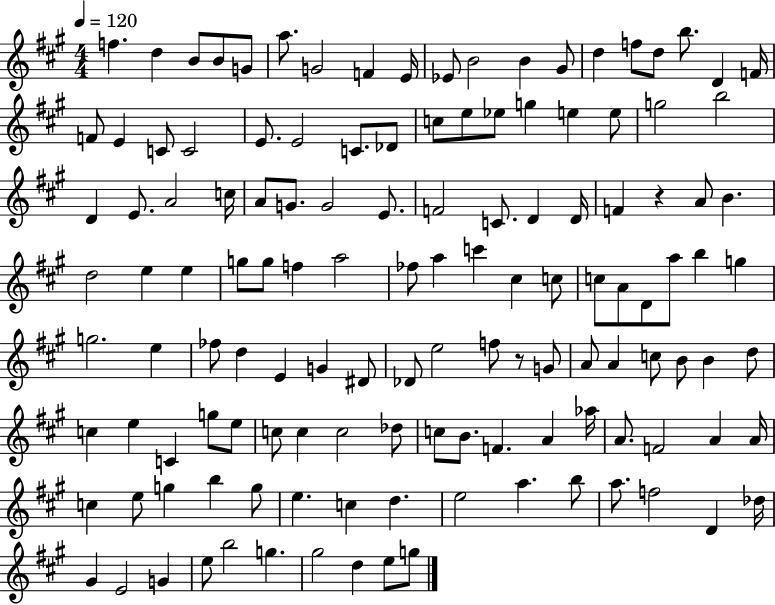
F5/q. D5/q B4/e B4/e G4/e A5/e. G4/h F4/q E4/s Eb4/e B4/h B4/q G#4/e D5/q F5/e D5/e B5/e. D4/q F4/s F4/e E4/q C4/e C4/h E4/e. E4/h C4/e. Db4/e C5/e E5/e Eb5/e G5/q E5/q E5/e G5/h B5/h D4/q E4/e. A4/h C5/s A4/e G4/e. G4/h E4/e. F4/h C4/e. D4/q D4/s F4/q R/q A4/e B4/q. D5/h E5/q E5/q G5/e G5/e F5/q A5/h Fb5/e A5/q C6/q C#5/q C5/e C5/e A4/e D4/e A5/e B5/q G5/q G5/h. E5/q Fb5/e D5/q E4/q G4/q D#4/e Db4/e E5/h F5/e R/e G4/e A4/e A4/q C5/e B4/e B4/q D5/e C5/q E5/q C4/q G5/e E5/e C5/e C5/q C5/h Db5/e C5/e B4/e. F4/q. A4/q Ab5/s A4/e. F4/h A4/q A4/s C5/q E5/e G5/q B5/q G5/e E5/q. C5/q D5/q. E5/h A5/q. B5/e A5/e. F5/h D4/q Db5/s G#4/q E4/h G4/q E5/e B5/h G5/q. G#5/h D5/q E5/e G5/e